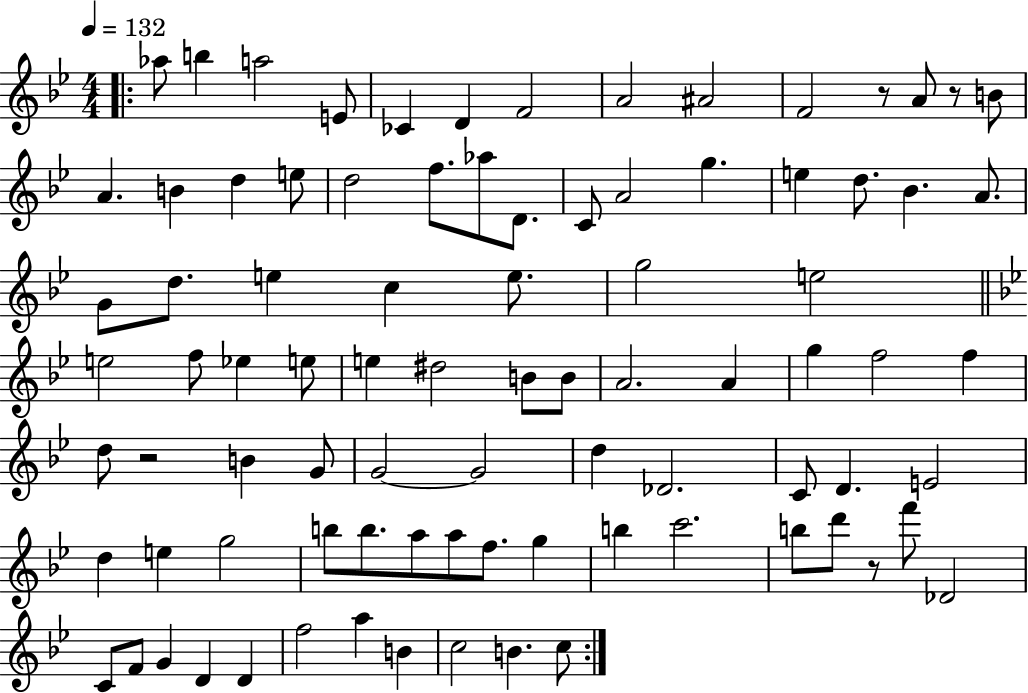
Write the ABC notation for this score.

X:1
T:
M:4/4
L:1/8
Q:1/4=132
K:Bb
|: _a =b2 =a4 =E | _C2 D2 F4 | A4 ^A4 | F4 z A z =B |
A3 =B2 d2 =e | d4 f3/2 _a D3/2 | C A4 g3 | =e2 d3/2 B3 A3/2 |
G d3/2 =e2 c2 =e3/2 | g4 =e4 ||
K:Gm
=e4 f _e2 =e | =e2 ^d4 =B =B | A6 A2 | g2 f4 f2 |
d z4 =B2 G | G4- G4 | d2 _D6 | C D3 =E4 |
d2 =e2 g4 | =b =b3/2 a a f3/2 g2 | =b2 c'6 | =b d' z f' _D4 |
C F G2 D2 D2 | f4 a2 =B2 | c4 =B3 c :|